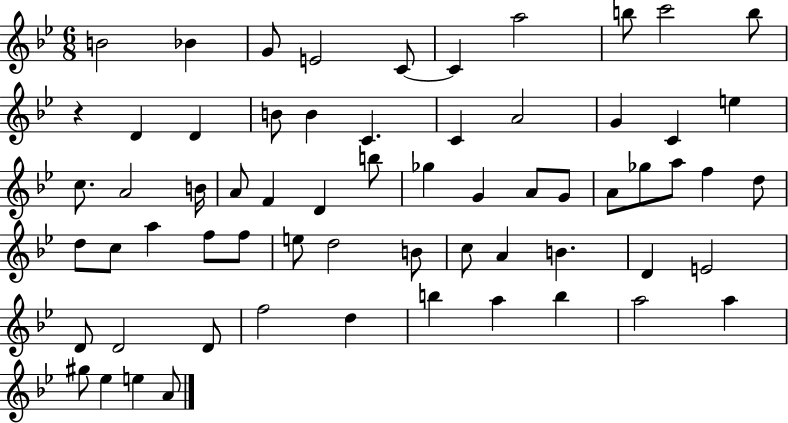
X:1
T:
M:6/8
L:1/8
K:Bb
=B4 _B2 | G =E4 C- | C2 a4 | =b c'4 =b |
z2 D2 D2 | =B =B2 C3 | C2 A4 | G2 C2 =e2 |
c3/2 A4 =B/2 | A F2 D2 =b | _g2 =G2 A =G | A _g a f2 d |
d c a2 f f | =e d4 =B | c A2 =B3 | D2 =E4 |
D D4 D | f4 d2 | =b2 a2 =b2 | a4 a2 |
^g e2 =e2 A |]